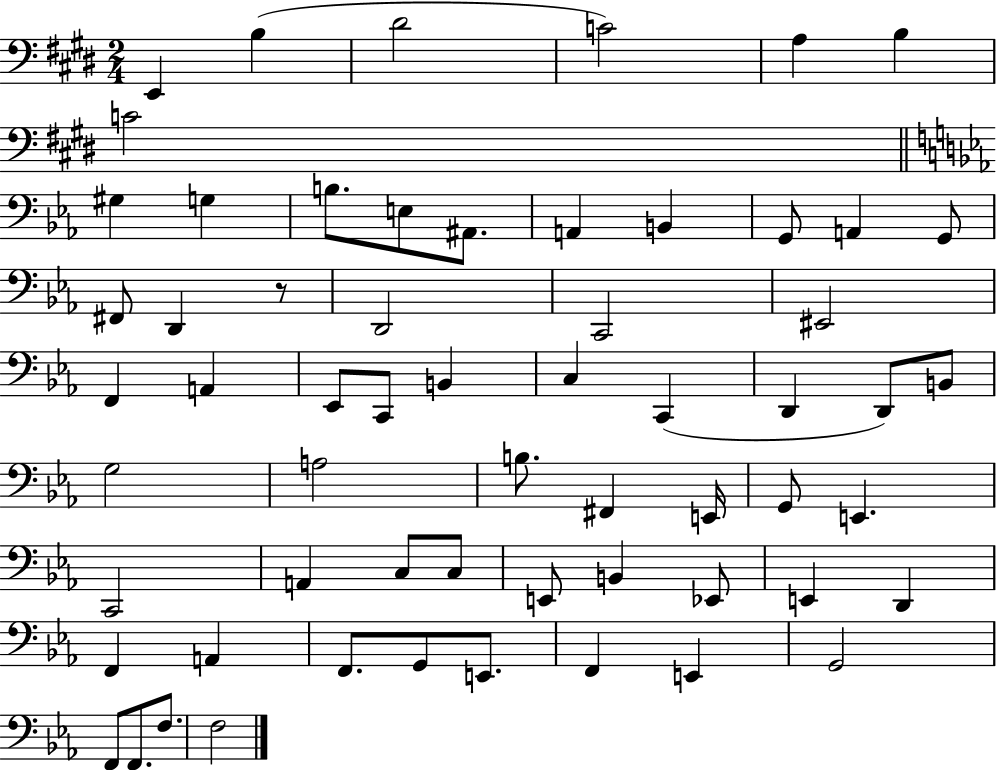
{
  \clef bass
  \numericTimeSignature
  \time 2/4
  \key e \major
  e,4 b4( | dis'2 | c'2) | a4 b4 | \break c'2 | \bar "||" \break \key c \minor gis4 g4 | b8. e8 ais,8. | a,4 b,4 | g,8 a,4 g,8 | \break fis,8 d,4 r8 | d,2 | c,2 | eis,2 | \break f,4 a,4 | ees,8 c,8 b,4 | c4 c,4( | d,4 d,8) b,8 | \break g2 | a2 | b8. fis,4 e,16 | g,8 e,4. | \break c,2 | a,4 c8 c8 | e,8 b,4 ees,8 | e,4 d,4 | \break f,4 a,4 | f,8. g,8 e,8. | f,4 e,4 | g,2 | \break f,8 f,8. f8. | f2 | \bar "|."
}